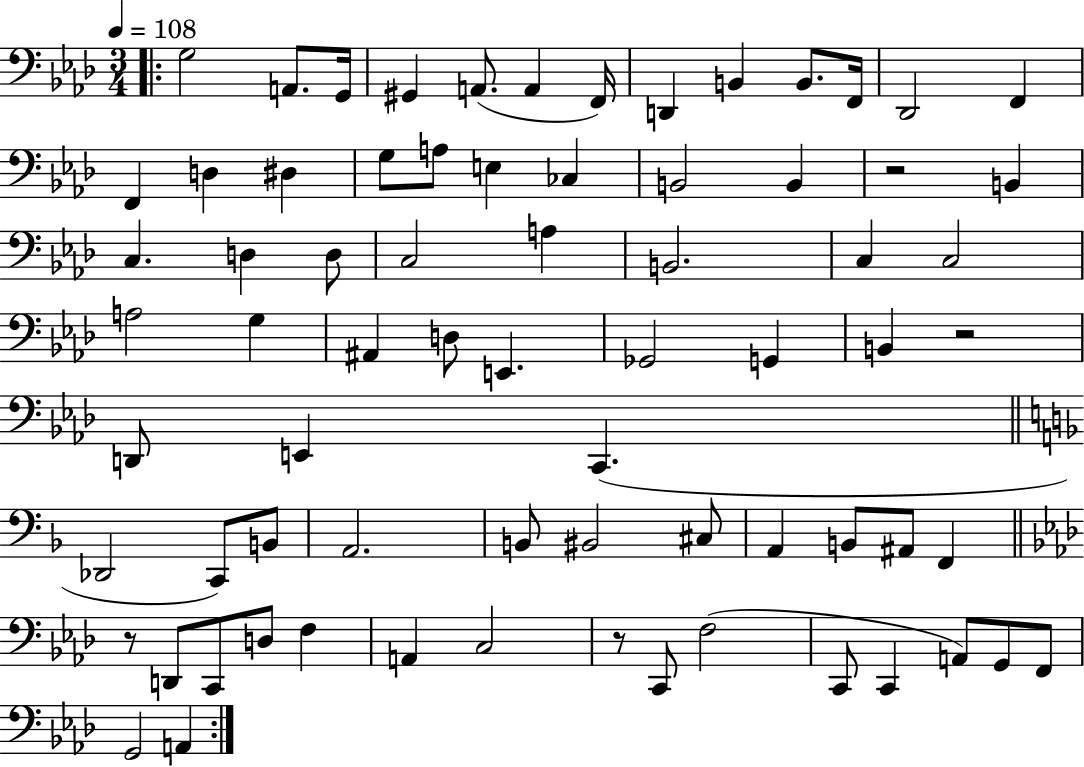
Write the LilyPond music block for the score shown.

{
  \clef bass
  \numericTimeSignature
  \time 3/4
  \key aes \major
  \tempo 4 = 108
  \repeat volta 2 { \bar ".|:" g2 a,8. g,16 | gis,4 a,8.( a,4 f,16) | d,4 b,4 b,8. f,16 | des,2 f,4 | \break f,4 d4 dis4 | g8 a8 e4 ces4 | b,2 b,4 | r2 b,4 | \break c4. d4 d8 | c2 a4 | b,2. | c4 c2 | \break a2 g4 | ais,4 d8 e,4. | ges,2 g,4 | b,4 r2 | \break d,8 e,4 c,4.( | \bar "||" \break \key f \major des,2 c,8) b,8 | a,2. | b,8 bis,2 cis8 | a,4 b,8 ais,8 f,4 | \break \bar "||" \break \key aes \major r8 d,8 c,8 d8 f4 | a,4 c2 | r8 c,8 f2( | c,8 c,4 a,8) g,8 f,8 | \break g,2 a,4 | }
}